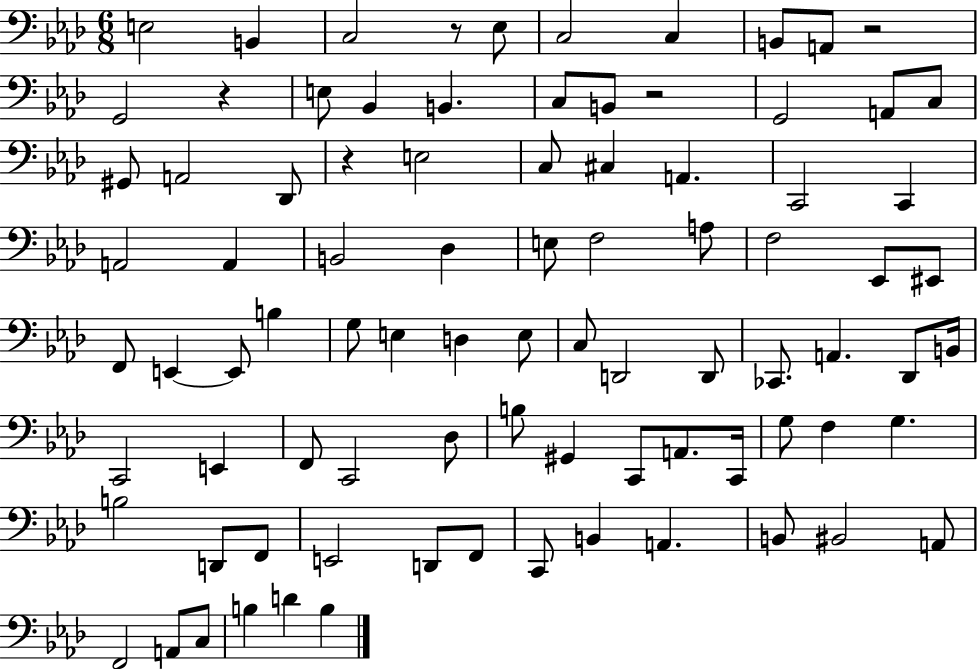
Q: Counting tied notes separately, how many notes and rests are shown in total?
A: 87